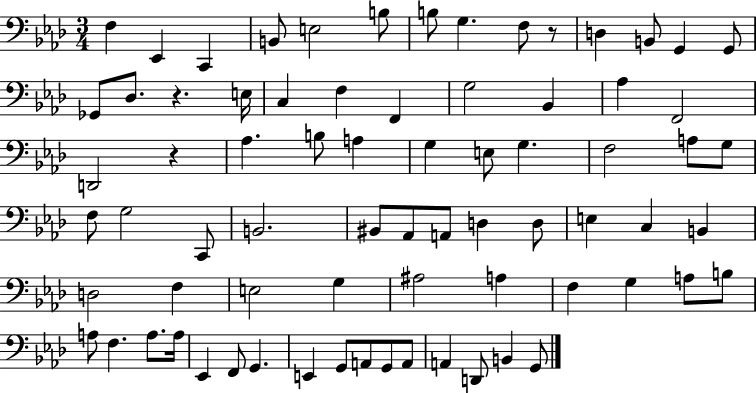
X:1
T:
M:3/4
L:1/8
K:Ab clef=bass
F,2 E,,2 C,,2 | =B,, =E,4 =B, | =B, G,3 F, z | =D,2 =B,, G,,2 G,, |
_G,, D,3/2 z3 =E,/2 | C,2 F,2 F,,2 | G,4 B,,2 | A,2 F,,4 |
=D,,4 z2 | A,3 =B, =A,2 | G,2 =E, G,3 | F,4 =A, G, |
F, G,4 C,, | =B,,6 | ^B,, A,, =A,, =D,2 =D, | =E,2 C,2 =B,,2 |
=D,4 F,2 | =E,4 G,2 | ^A,4 =A,2 | F,2 G,2 =A, =B, |
=A, F,3 =A,3/2 =A,/2 | E,,2 F,, G,,3 | =E,,2 G,, =A,, G,, =A,, | =A,,2 =D,, =B,,2 G,, |]